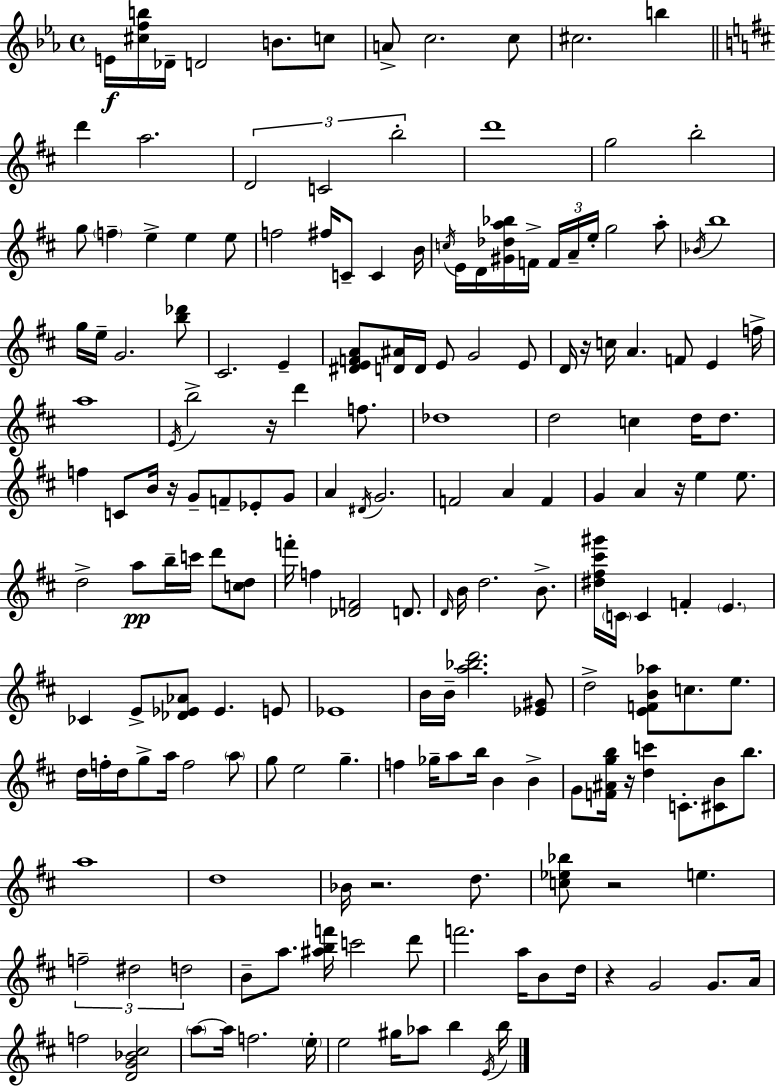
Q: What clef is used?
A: treble